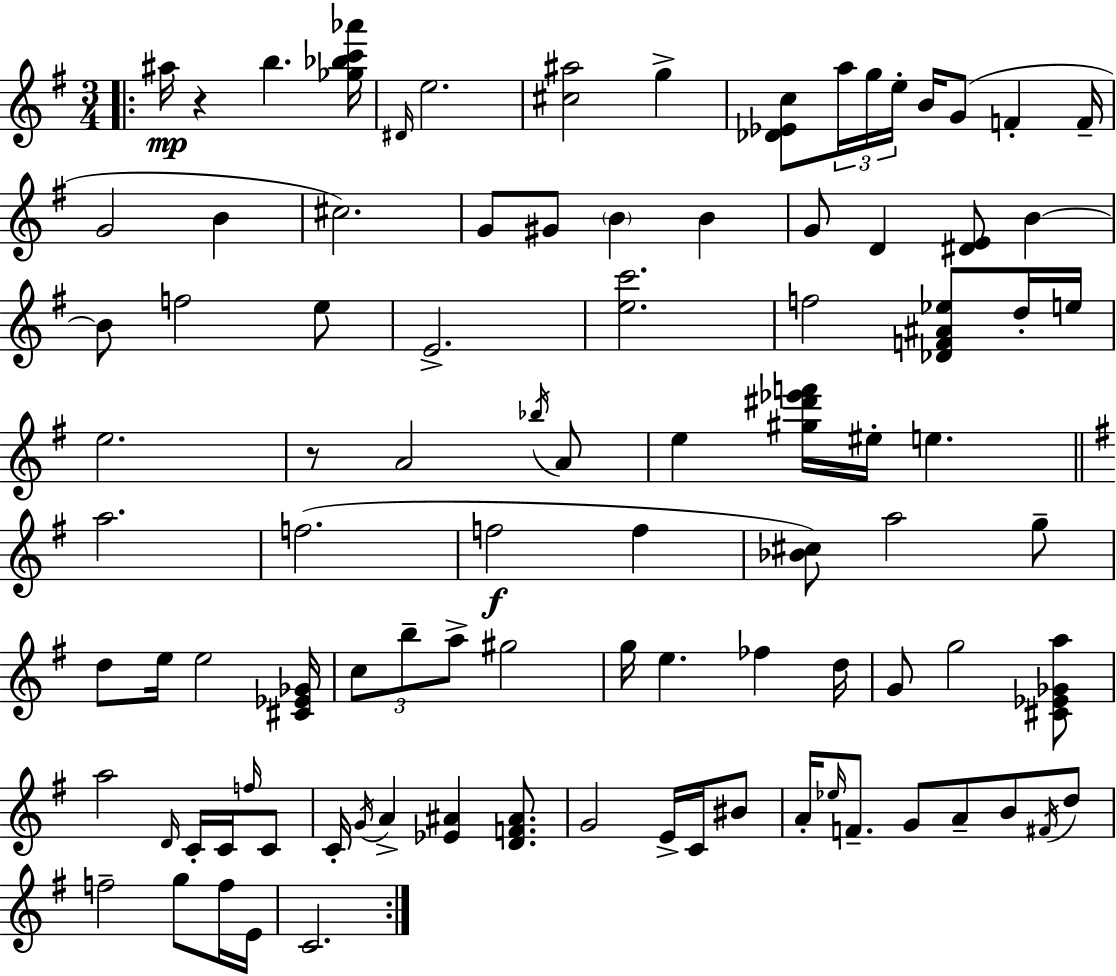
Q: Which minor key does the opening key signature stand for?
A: E minor